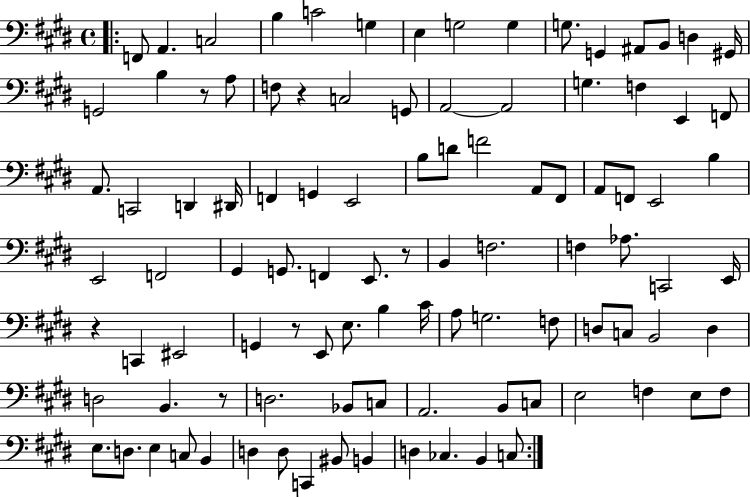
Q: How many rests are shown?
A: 6